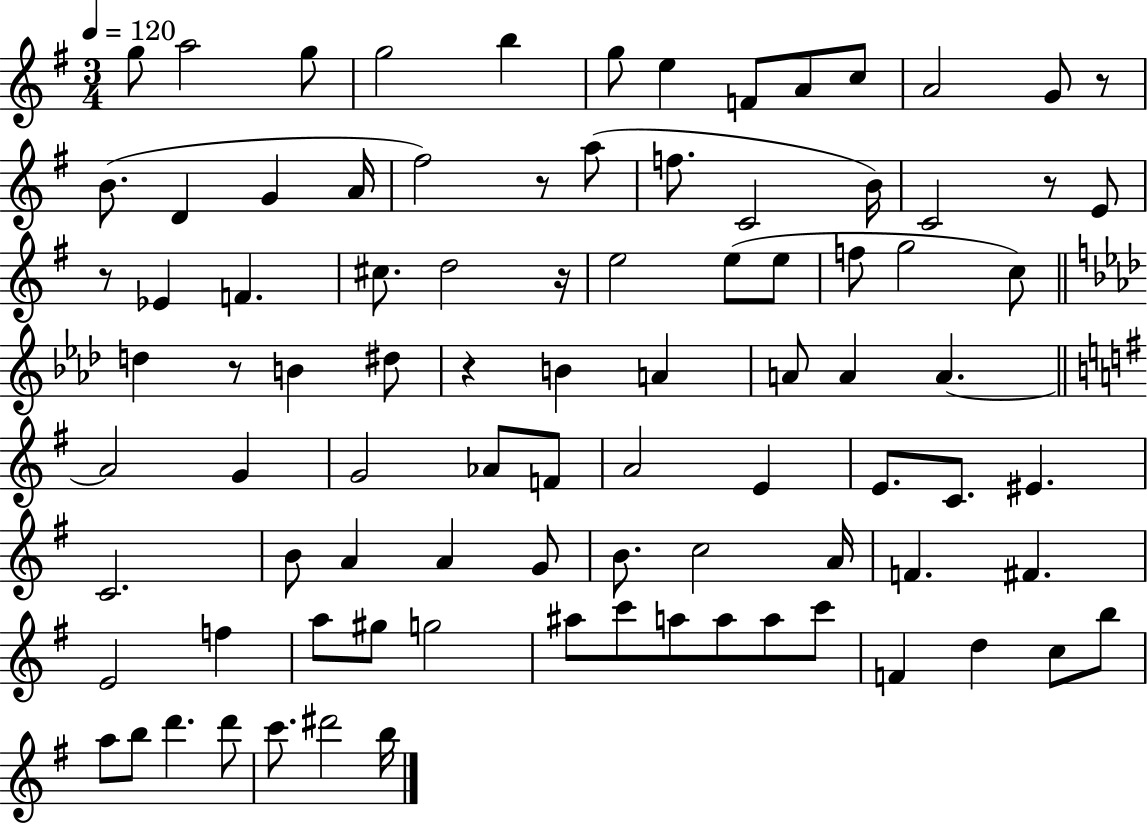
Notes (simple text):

G5/e A5/h G5/e G5/h B5/q G5/e E5/q F4/e A4/e C5/e A4/h G4/e R/e B4/e. D4/q G4/q A4/s F#5/h R/e A5/e F5/e. C4/h B4/s C4/h R/e E4/e R/e Eb4/q F4/q. C#5/e. D5/h R/s E5/h E5/e E5/e F5/e G5/h C5/e D5/q R/e B4/q D#5/e R/q B4/q A4/q A4/e A4/q A4/q. A4/h G4/q G4/h Ab4/e F4/e A4/h E4/q E4/e. C4/e. E#4/q. C4/h. B4/e A4/q A4/q G4/e B4/e. C5/h A4/s F4/q. F#4/q. E4/h F5/q A5/e G#5/e G5/h A#5/e C6/e A5/e A5/e A5/e C6/e F4/q D5/q C5/e B5/e A5/e B5/e D6/q. D6/e C6/e. D#6/h B5/s